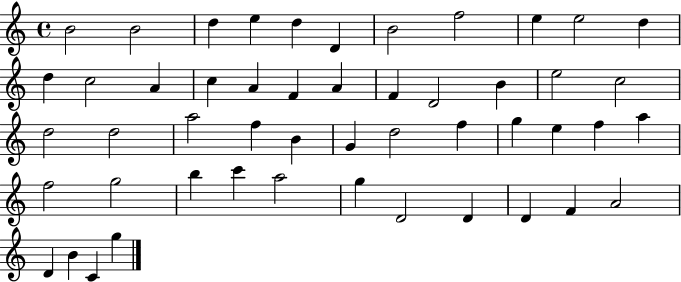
B4/h B4/h D5/q E5/q D5/q D4/q B4/h F5/h E5/q E5/h D5/q D5/q C5/h A4/q C5/q A4/q F4/q A4/q F4/q D4/h B4/q E5/h C5/h D5/h D5/h A5/h F5/q B4/q G4/q D5/h F5/q G5/q E5/q F5/q A5/q F5/h G5/h B5/q C6/q A5/h G5/q D4/h D4/q D4/q F4/q A4/h D4/q B4/q C4/q G5/q